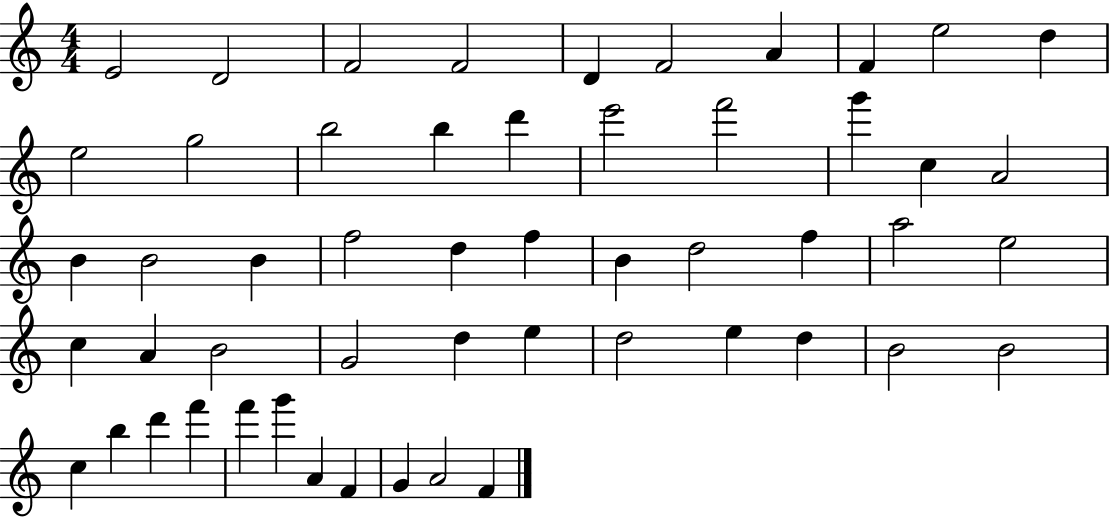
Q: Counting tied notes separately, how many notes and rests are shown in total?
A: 53